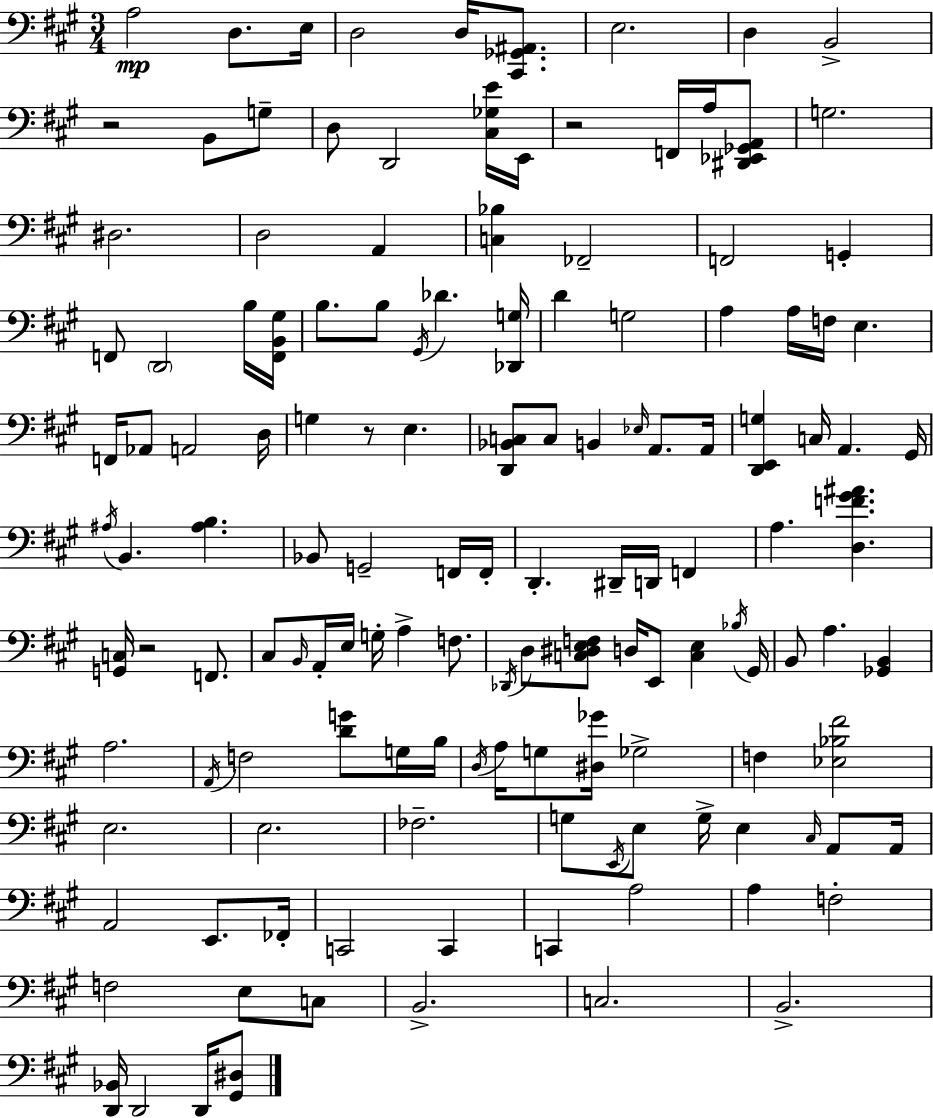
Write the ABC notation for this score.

X:1
T:
M:3/4
L:1/8
K:A clef=bass
!mp!A,4 D,3/2 E,/2 | D,4 D,/2 [C,,_G,,^A,,]3/2 | E,6 | D,2 !accent!B,,4 |
z4 B,, !tenuto!=G, | D, D,,4 [C,_G,E]/2 E,,/2 | z4 =F,,/2 A,/2 [^D,,_E,,_G,,A,,] | =G,6 |
^D,6 | D,4 A,,2 | [=C,_B,]2 !tenuto!_F,,4 | =F,,4 .=G,,2 |
=F,, D,,4 B,/2 [=F,,B,,G,]/2 | B,3/2 B, {/G,,/2} _D3 [_D,,=G,]/2 | D2 =G,4 | A,2 A,/2 =F,/2 E,3 |
=F,,/2 _A,, =A,,4 D,/2 | =G,2 z E,3 | [D,,_B,,=C,] =C, =B,,2 {_E,/2} A,,3/2 A,,/2 | [D,,E,,=G,]2 =C,/2 A,,3 ^G,,/2 |
{/^A,/2} B,,3 [^A,B,]3 | _B,, !tenuto!=G,,4 =F,,/2 .=F,,/2 | .D,,3 !tenuto!^D,,/2 =D,,/2 =F,,2 | A,3 [D,=FG^A]3 |
[=G,,=C,]/2 z4 =F,,3/2 | C, {B,,/2} .A,,/2 E,/2 .=G,/2 !accent!A,2 =F,3/2 | {/_D,,/2} =D, [=C,^D,E,=F,] =D,/2 E,, [=C,E,]2 {/_B,/2} G,,/2 | B,, A,3 [_G,,B,,]2 |
A,6 | {/A,,/2} =F,4 [D=G] =G,/2 B,/2 | {/D,/2} A,/2 =G, [^D,_G]/2 !accent!_G,4 | =F,2 [_E,_B,^F]4 |
E,6 | E,6 | !tenuto!_F,6 | =G, {/E,,/2} E, !accent!=G,/2 E,2 {C,/2} A,, A,,/2 |
A,,4 E,,3/2 ._F,,/2 | =C,,4 =C,,2 | =C,,2 A,4 | A,2 .=F,4 |
=F,4 E, =C, | !accent!B,,6 | =C,6 | !accent!B,,6 |
[D,,_B,,]/2 D,,4 D,,/2 [G,,^D,] |]